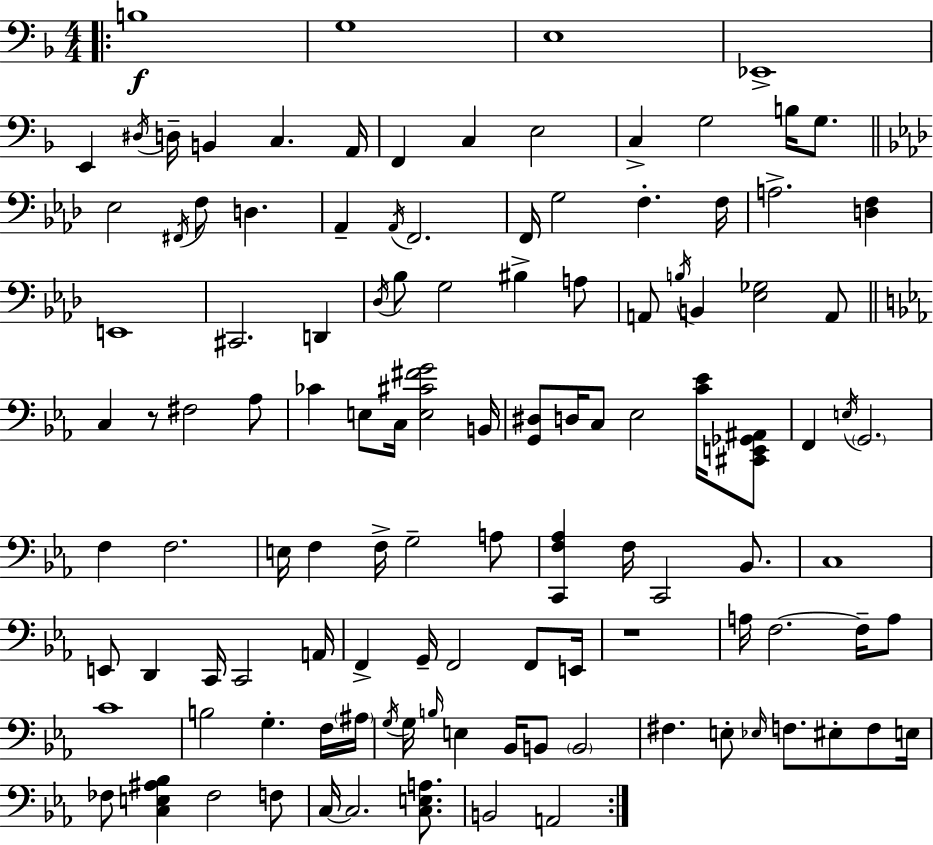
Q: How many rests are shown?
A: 2